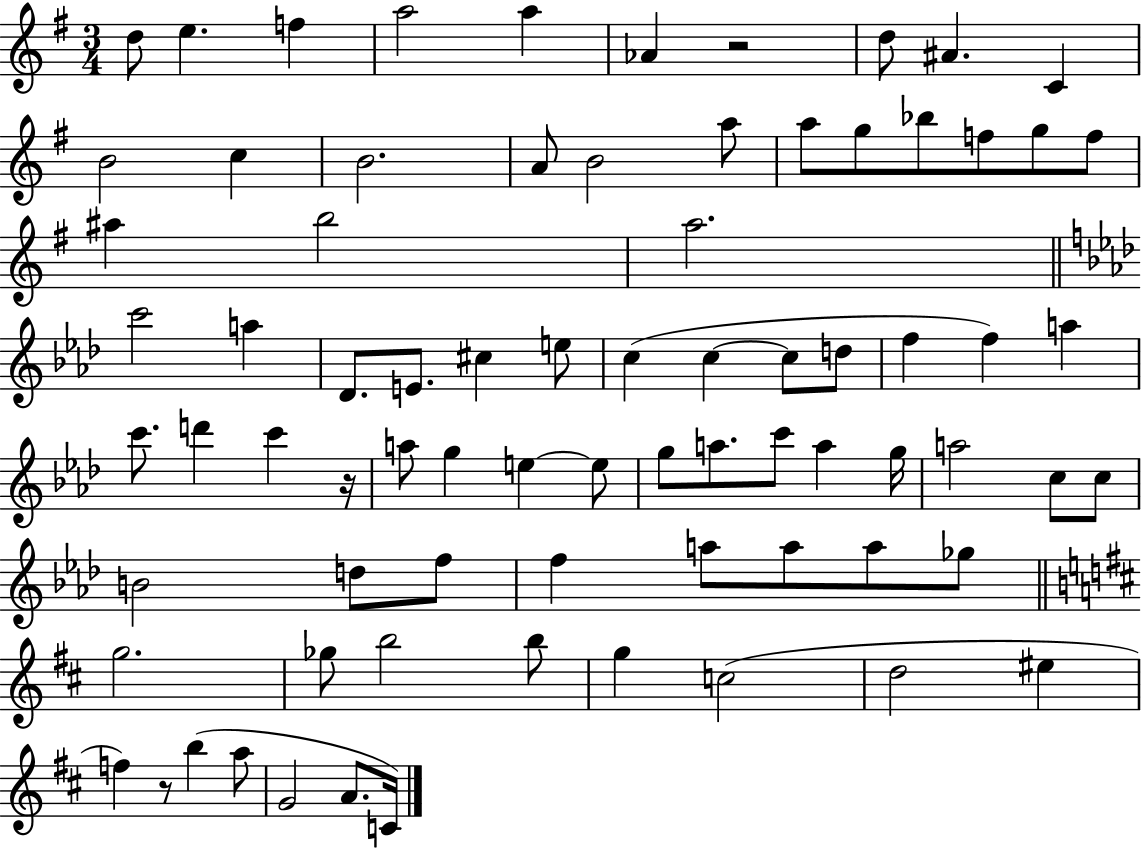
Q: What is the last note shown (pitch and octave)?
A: C4